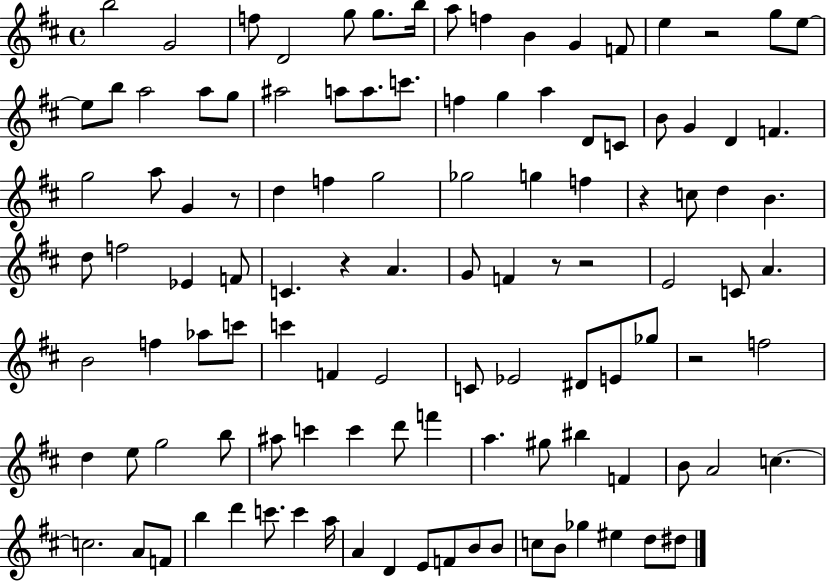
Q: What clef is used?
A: treble